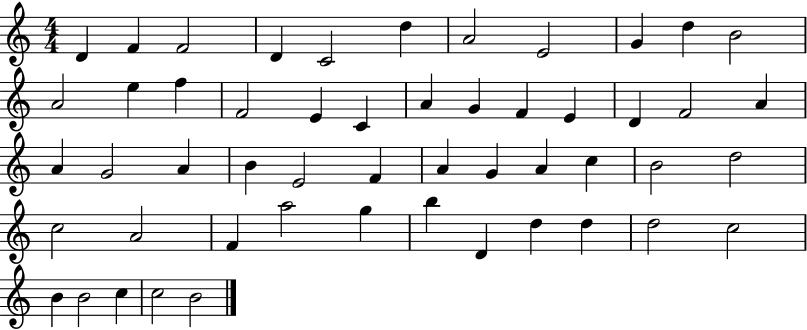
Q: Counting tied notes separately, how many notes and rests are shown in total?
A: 52